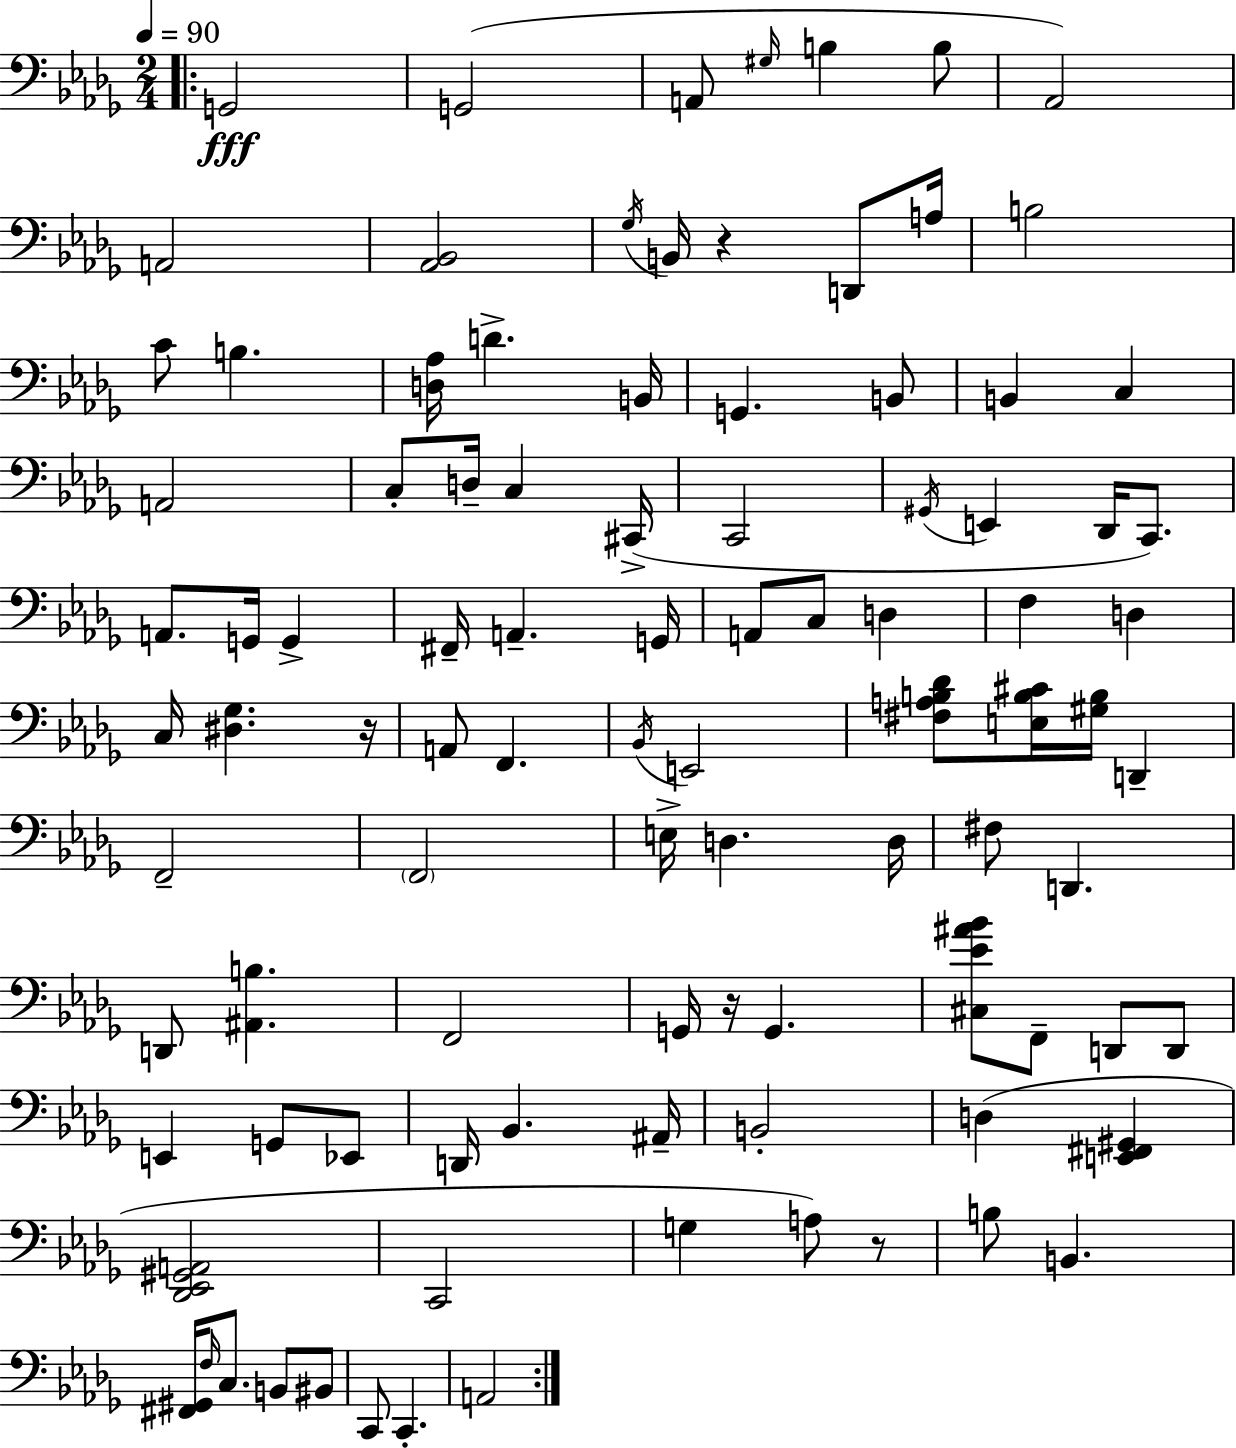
G2/h G2/h A2/e {G#3/s} B3/q B3/e Ab2/h A2/h [Ab2,Bb2]/h {Gb3/s} B2/s R/q D2/e A3/s B3/h C4/e B3/q. [D3,Ab3]/s D4/q. B2/s G2/q. B2/e B2/q C3/q A2/h C3/e D3/s C3/q C#2/s C2/h {G#2/s} E2/q Db2/s C2/e. A2/e. G2/s G2/q F#2/s A2/q. G2/s A2/e C3/e D3/q F3/q D3/q C3/s [D#3,Gb3]/q. R/s A2/e F2/q. {Bb2/s} E2/h [F#3,A3,B3,Db4]/e [E3,B3,C#4]/s [G#3,B3]/s D2/q F2/h F2/h E3/s D3/q. D3/s F#3/e D2/q. D2/e [A#2,B3]/q. F2/h G2/s R/s G2/q. [C#3,Eb4,A#4,Bb4]/e F2/e D2/e D2/e E2/q G2/e Eb2/e D2/s Bb2/q. A#2/s B2/h D3/q [E2,F#2,G#2]/q [Db2,Eb2,G#2,A2]/h C2/h G3/q A3/e R/e B3/e B2/q. [F#2,G#2]/s {F3/s} C3/e. B2/e B#2/e C2/e C2/q. A2/h